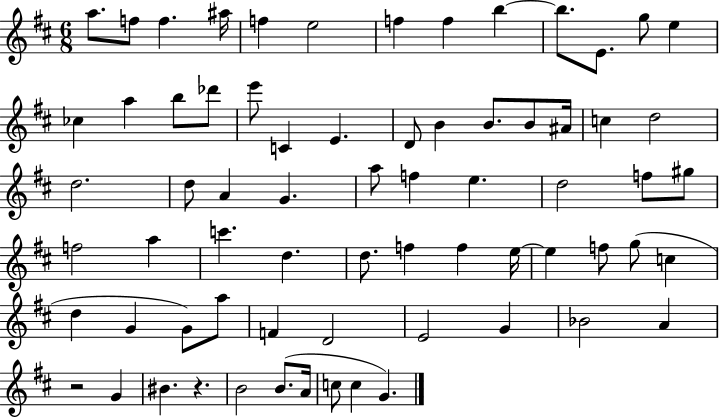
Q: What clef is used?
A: treble